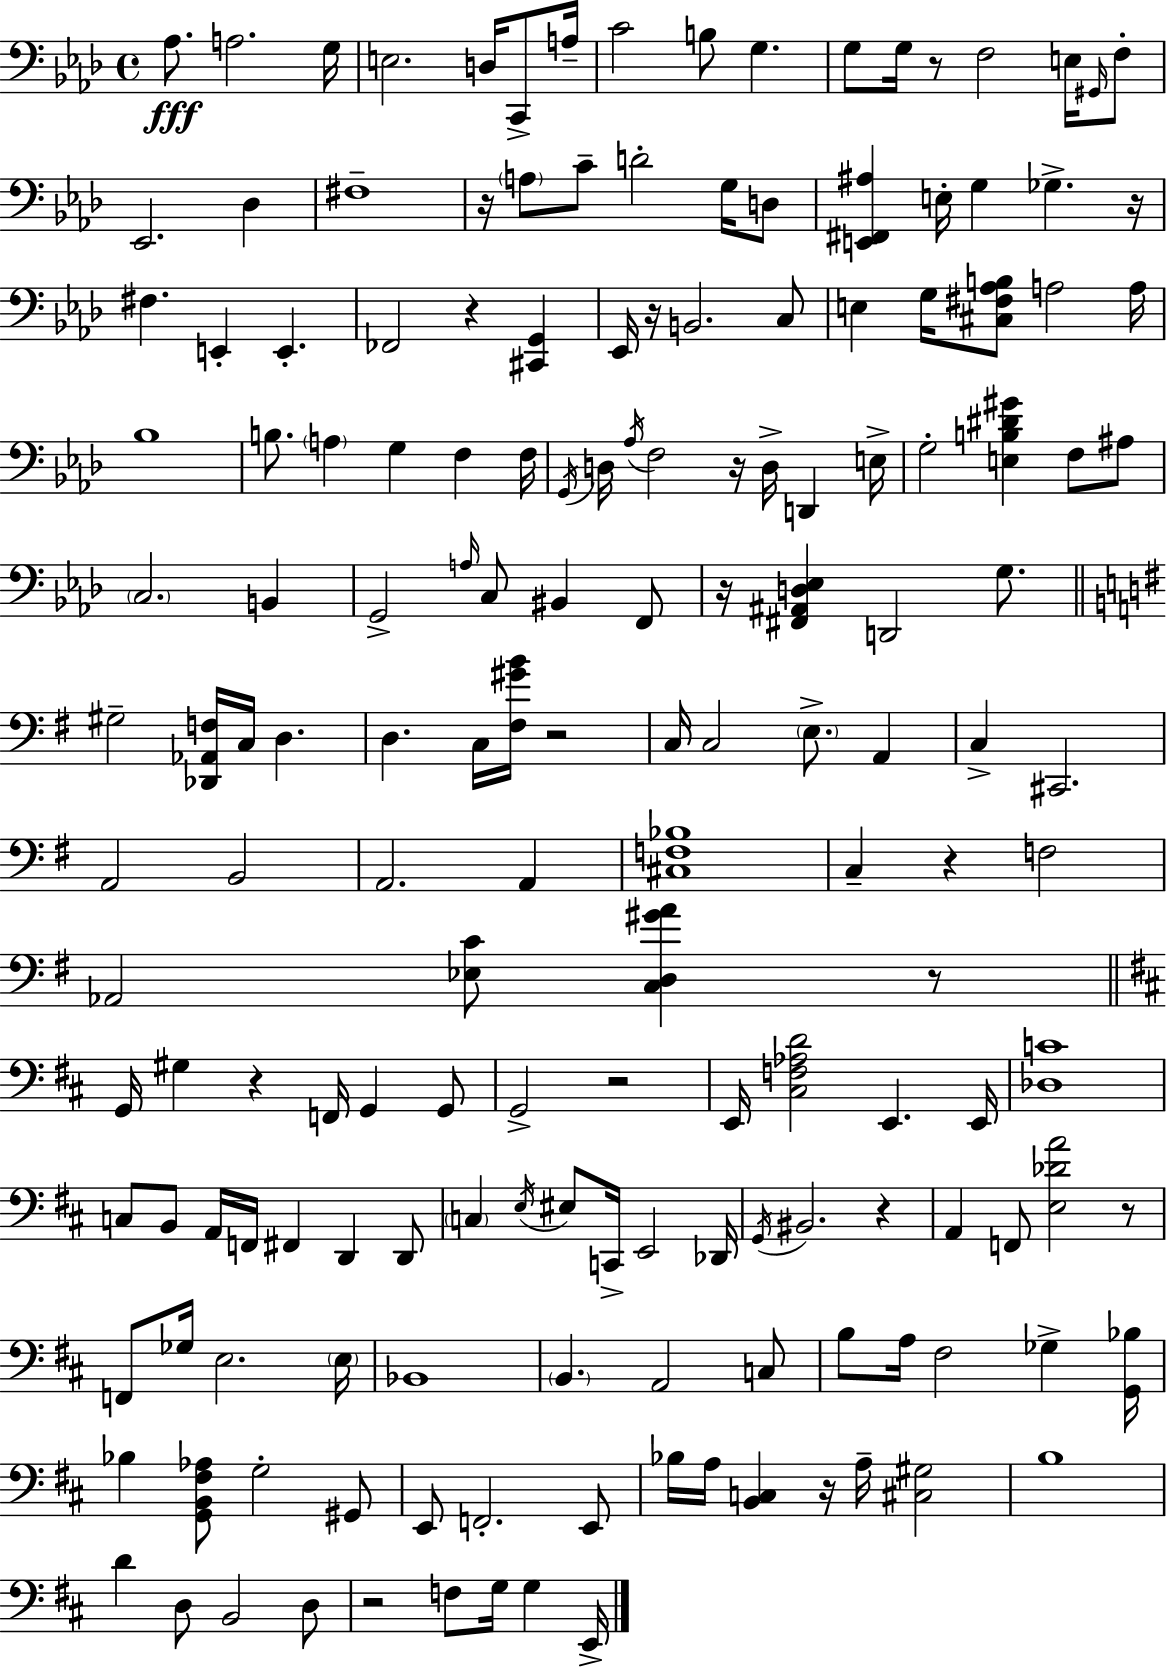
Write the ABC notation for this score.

X:1
T:
M:C
L:1/8
K:Fm clef=bass
!fff!A,3/2 =A,6 G,/2 | =E,6 =D,/2 !accent!C,, !tenuto!=A,/2 | C4 =B, G,3 | G, G,/2 z F,4 =E,/2 {^G,,/2} .F, |
E,,6 D,2 | !tenuto!^F,8 | z/2 =A, !tenuto!C .=D4 G,/2 =D, | [=E,,^F,,^A,]2 .=E,/2 G,2 !accent!_G,3 z/2 |
^F,3 .=E,,2 .=E,,3 | _F,,4 z2 [^C,,G,,]2 | E,,/2 z/2 =B,,6 C, | =E,2 G,/2 [^C,^F,A,=B,] =A,4 =A,/2 |
B,8 | =B,3/2 =A,2 G,2 F,2 F,/2 | {/G,,/2} =D,/2 {/A,/2} F,4 z/2 !accent!=D,/2 =D,,2 !accent!=E,/2 | .G,4 [=E,=B,^D^G]2 F, ^A, |
C,6 =B,,2 | !accent!G,,4 {=A,/2} C, ^B,,2 F,, | z/2 [^F,,^A,,=D,E,]2 =D,,4 G,3/2 ||
K:G clef=bass
!tenuto!^G,4 [_D,,_A,,=F,]/2 C,/2 =D,3 | D,3 C,/2 [F,^GB]/2 z4 | C,/2 C,4 !accent!E,3/2 A,,2 | !accent!C,2 ^C,,6 |
A,,4 B,,4 | A,,6 A,,2 | [^C,=F,_B,]8 | !tenuto!C,2 z2 =F,4 |
_A,,4 [_E,C] [C,D,^G=A]2 z ||
K:D clef=bass
G,,/2 ^G,2 z2 =F,,/2 =G,,2 =G,, | !accent!G,,4 z4 | E,,/2 [C,=F,_A,D]4 E,,3 E,,/2 | [_D,=C]8 |
=C, B,, A,,/2 =F,,/2 ^F,,2 D,,2 D,, | =C,2 {/E,/2} ^E, !accent!=C,,/2 =E,,4 _D,,/2 | {/G,,/2} ^B,,6 z2 | A,,2 =F,, [E,_DA]4 z |
=F,, _G,/2 E,6 E,/2 | _B,,8 | B,,3 A,,4 =C, | B, A,/2 F,4 !accent!_G,2 [=G,,_B,]/2 |
_B,2 [G,,=B,,F,_A,] .G,4 ^G,, | E,, .=F,,6 E,, | _B,/2 A,/2 [=B,,=C,]2 z/2 !tenuto!A,/2 [^C,^G,]4 | B,8 |
D2 D, B,,4 D, | z4 =F, G,/2 G,2 !accent!E,,/2 |]